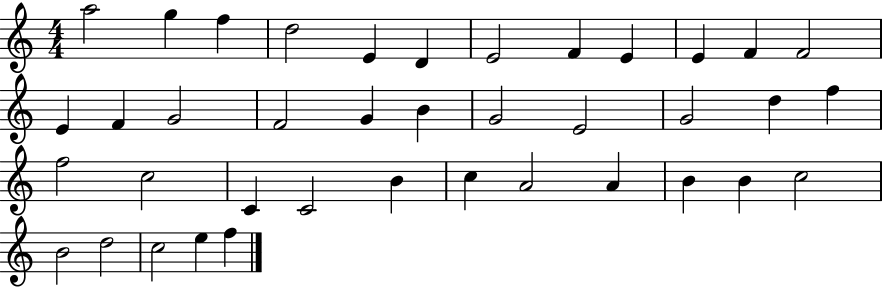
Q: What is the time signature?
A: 4/4